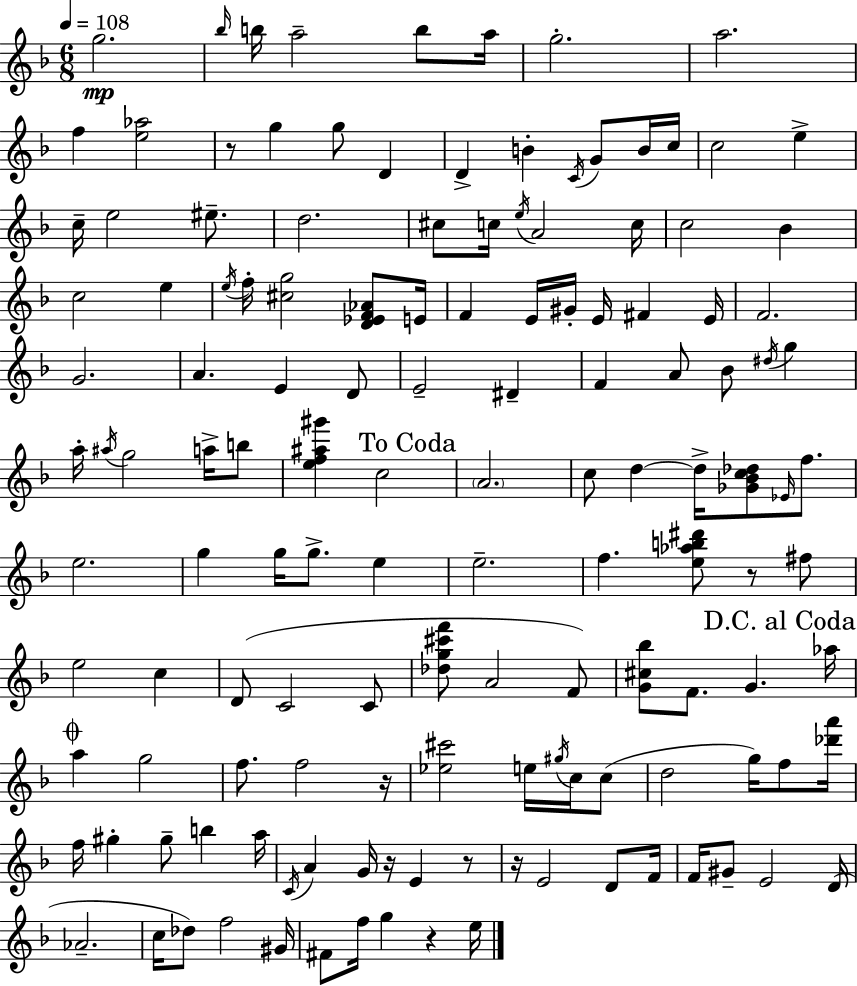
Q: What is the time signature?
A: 6/8